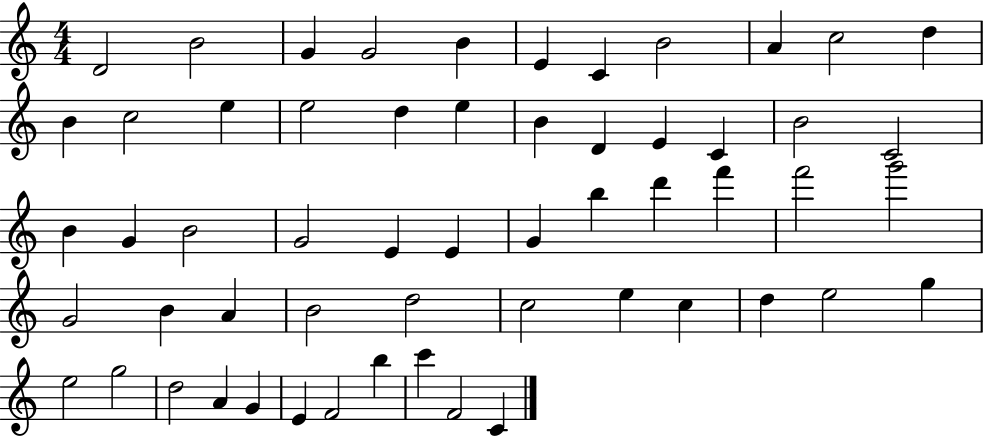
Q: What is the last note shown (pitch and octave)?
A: C4